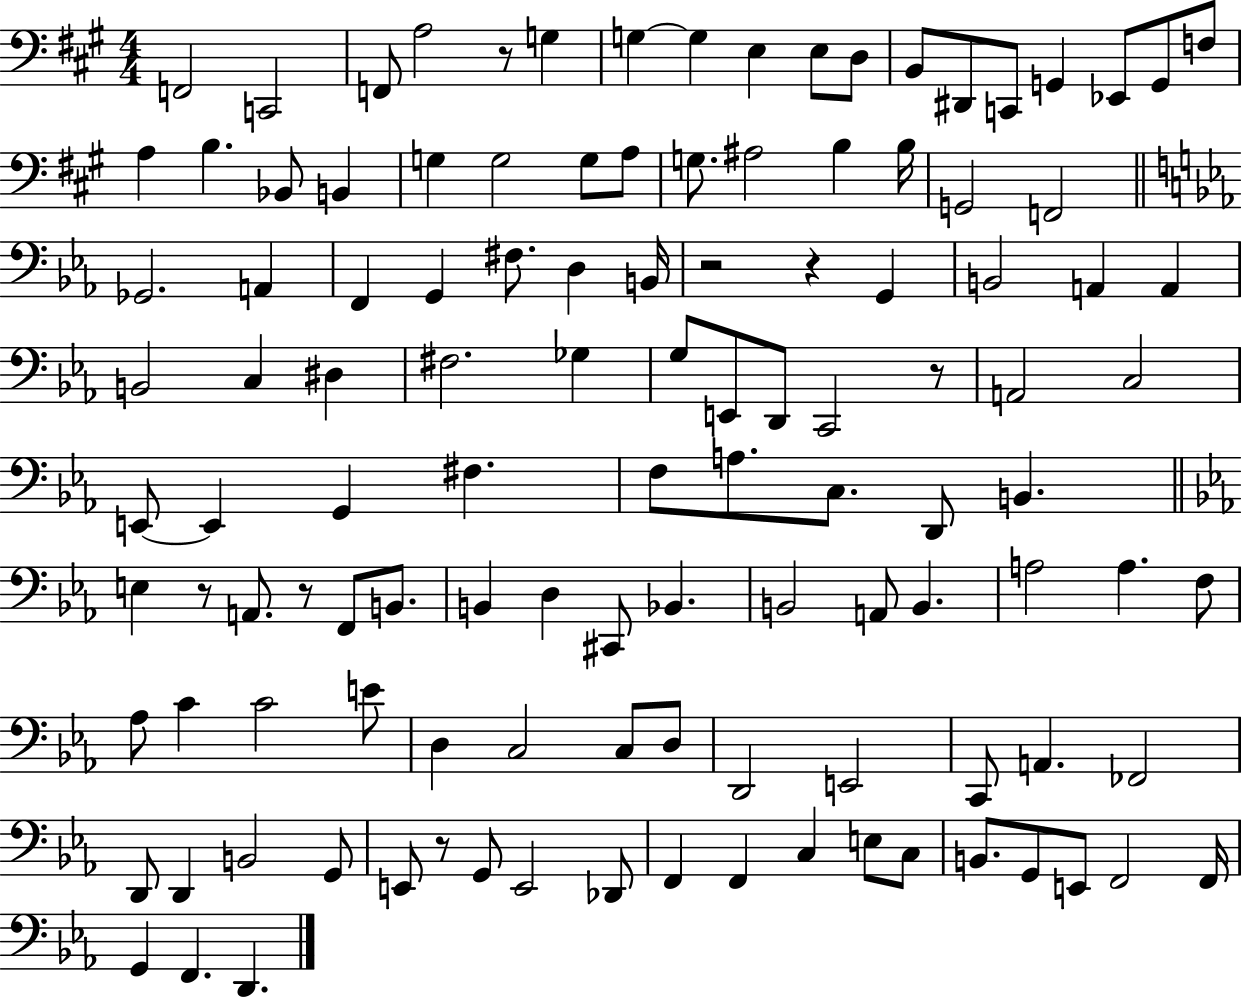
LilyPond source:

{
  \clef bass
  \numericTimeSignature
  \time 4/4
  \key a \major
  f,2 c,2 | f,8 a2 r8 g4 | g4~ g4 e4 e8 d8 | b,8 dis,8 c,8 g,4 ees,8 g,8 f8 | \break a4 b4. bes,8 b,4 | g4 g2 g8 a8 | g8. ais2 b4 b16 | g,2 f,2 | \break \bar "||" \break \key c \minor ges,2. a,4 | f,4 g,4 fis8. d4 b,16 | r2 r4 g,4 | b,2 a,4 a,4 | \break b,2 c4 dis4 | fis2. ges4 | g8 e,8 d,8 c,2 r8 | a,2 c2 | \break e,8~ e,4 g,4 fis4. | f8 a8. c8. d,8 b,4. | \bar "||" \break \key c \minor e4 r8 a,8. r8 f,8 b,8. | b,4 d4 cis,8 bes,4. | b,2 a,8 b,4. | a2 a4. f8 | \break aes8 c'4 c'2 e'8 | d4 c2 c8 d8 | d,2 e,2 | c,8 a,4. fes,2 | \break d,8 d,4 b,2 g,8 | e,8 r8 g,8 e,2 des,8 | f,4 f,4 c4 e8 c8 | b,8. g,8 e,8 f,2 f,16 | \break g,4 f,4. d,4. | \bar "|."
}